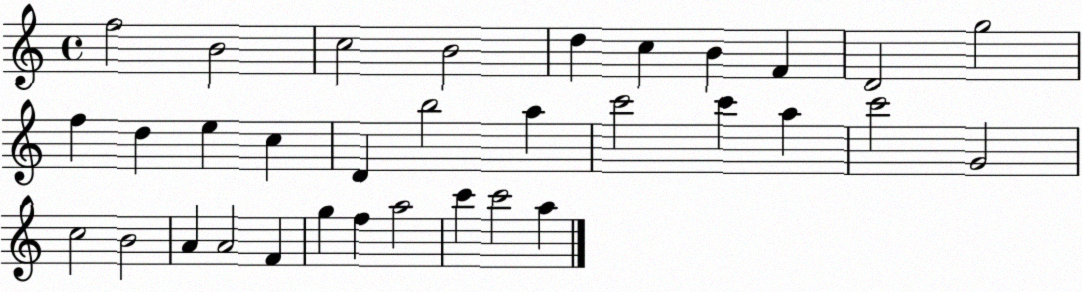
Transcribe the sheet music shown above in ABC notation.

X:1
T:
M:C
L:1/8
K:C
f4 B4 | c4 B4 | d2 c2 B2 F2 | D4 g4 |
f2 d2 e2 c2 | D2 b4 a2 | c'4 c'2 a2 | c'4 G4 |
c4 B4 | A2 A4 F2 | g2 f2 a4 | c'2 c'4 a2 |]